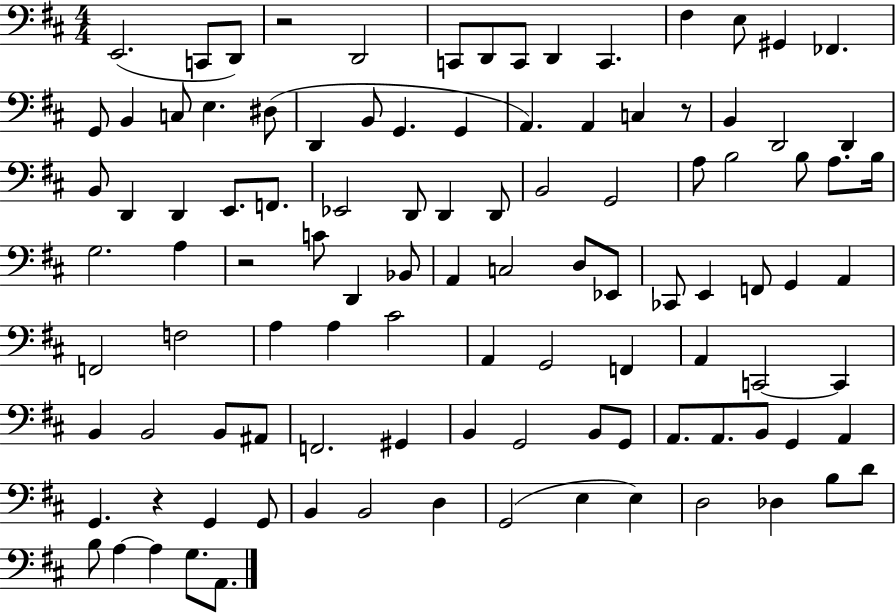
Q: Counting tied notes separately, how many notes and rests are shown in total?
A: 106